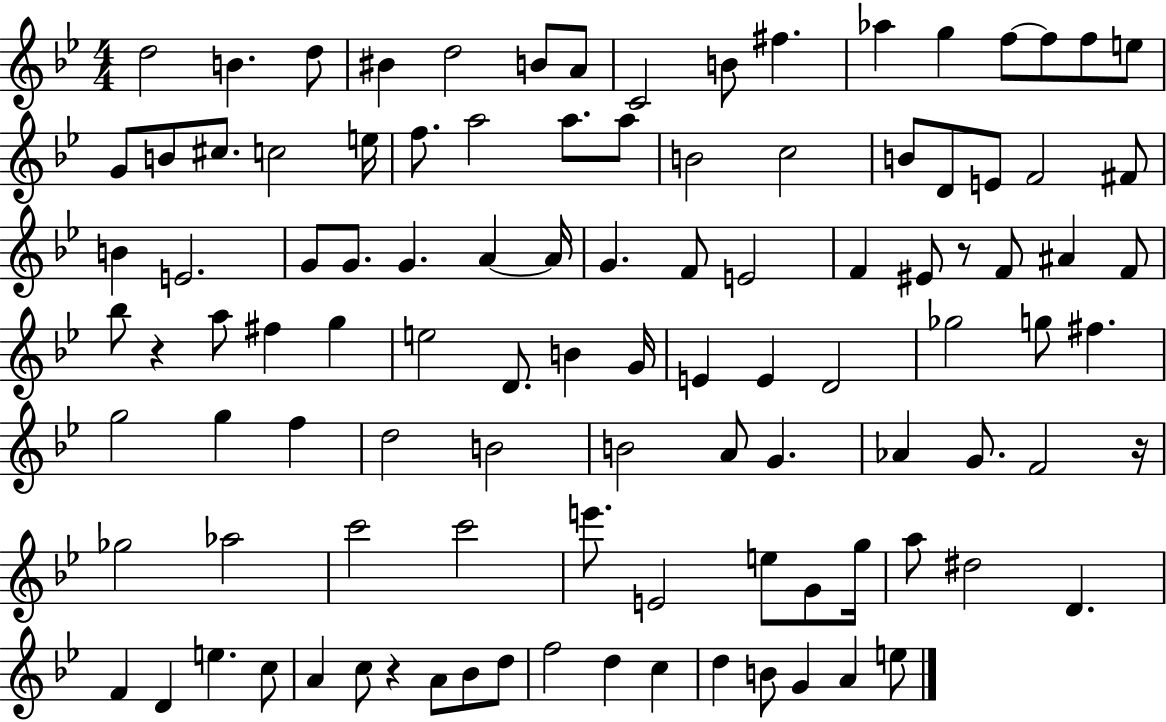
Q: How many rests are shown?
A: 4